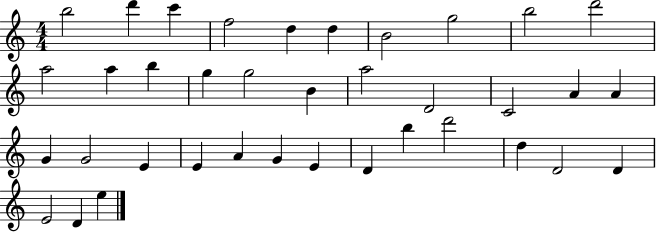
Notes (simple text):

B5/h D6/q C6/q F5/h D5/q D5/q B4/h G5/h B5/h D6/h A5/h A5/q B5/q G5/q G5/h B4/q A5/h D4/h C4/h A4/q A4/q G4/q G4/h E4/q E4/q A4/q G4/q E4/q D4/q B5/q D6/h D5/q D4/h D4/q E4/h D4/q E5/q